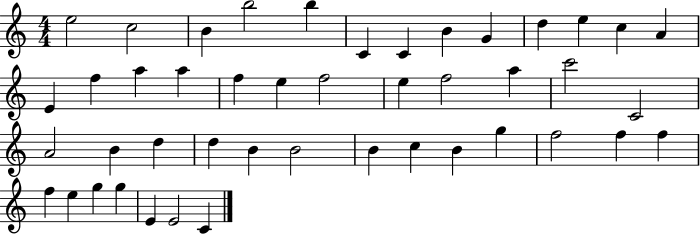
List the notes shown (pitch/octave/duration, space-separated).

E5/h C5/h B4/q B5/h B5/q C4/q C4/q B4/q G4/q D5/q E5/q C5/q A4/q E4/q F5/q A5/q A5/q F5/q E5/q F5/h E5/q F5/h A5/q C6/h C4/h A4/h B4/q D5/q D5/q B4/q B4/h B4/q C5/q B4/q G5/q F5/h F5/q F5/q F5/q E5/q G5/q G5/q E4/q E4/h C4/q